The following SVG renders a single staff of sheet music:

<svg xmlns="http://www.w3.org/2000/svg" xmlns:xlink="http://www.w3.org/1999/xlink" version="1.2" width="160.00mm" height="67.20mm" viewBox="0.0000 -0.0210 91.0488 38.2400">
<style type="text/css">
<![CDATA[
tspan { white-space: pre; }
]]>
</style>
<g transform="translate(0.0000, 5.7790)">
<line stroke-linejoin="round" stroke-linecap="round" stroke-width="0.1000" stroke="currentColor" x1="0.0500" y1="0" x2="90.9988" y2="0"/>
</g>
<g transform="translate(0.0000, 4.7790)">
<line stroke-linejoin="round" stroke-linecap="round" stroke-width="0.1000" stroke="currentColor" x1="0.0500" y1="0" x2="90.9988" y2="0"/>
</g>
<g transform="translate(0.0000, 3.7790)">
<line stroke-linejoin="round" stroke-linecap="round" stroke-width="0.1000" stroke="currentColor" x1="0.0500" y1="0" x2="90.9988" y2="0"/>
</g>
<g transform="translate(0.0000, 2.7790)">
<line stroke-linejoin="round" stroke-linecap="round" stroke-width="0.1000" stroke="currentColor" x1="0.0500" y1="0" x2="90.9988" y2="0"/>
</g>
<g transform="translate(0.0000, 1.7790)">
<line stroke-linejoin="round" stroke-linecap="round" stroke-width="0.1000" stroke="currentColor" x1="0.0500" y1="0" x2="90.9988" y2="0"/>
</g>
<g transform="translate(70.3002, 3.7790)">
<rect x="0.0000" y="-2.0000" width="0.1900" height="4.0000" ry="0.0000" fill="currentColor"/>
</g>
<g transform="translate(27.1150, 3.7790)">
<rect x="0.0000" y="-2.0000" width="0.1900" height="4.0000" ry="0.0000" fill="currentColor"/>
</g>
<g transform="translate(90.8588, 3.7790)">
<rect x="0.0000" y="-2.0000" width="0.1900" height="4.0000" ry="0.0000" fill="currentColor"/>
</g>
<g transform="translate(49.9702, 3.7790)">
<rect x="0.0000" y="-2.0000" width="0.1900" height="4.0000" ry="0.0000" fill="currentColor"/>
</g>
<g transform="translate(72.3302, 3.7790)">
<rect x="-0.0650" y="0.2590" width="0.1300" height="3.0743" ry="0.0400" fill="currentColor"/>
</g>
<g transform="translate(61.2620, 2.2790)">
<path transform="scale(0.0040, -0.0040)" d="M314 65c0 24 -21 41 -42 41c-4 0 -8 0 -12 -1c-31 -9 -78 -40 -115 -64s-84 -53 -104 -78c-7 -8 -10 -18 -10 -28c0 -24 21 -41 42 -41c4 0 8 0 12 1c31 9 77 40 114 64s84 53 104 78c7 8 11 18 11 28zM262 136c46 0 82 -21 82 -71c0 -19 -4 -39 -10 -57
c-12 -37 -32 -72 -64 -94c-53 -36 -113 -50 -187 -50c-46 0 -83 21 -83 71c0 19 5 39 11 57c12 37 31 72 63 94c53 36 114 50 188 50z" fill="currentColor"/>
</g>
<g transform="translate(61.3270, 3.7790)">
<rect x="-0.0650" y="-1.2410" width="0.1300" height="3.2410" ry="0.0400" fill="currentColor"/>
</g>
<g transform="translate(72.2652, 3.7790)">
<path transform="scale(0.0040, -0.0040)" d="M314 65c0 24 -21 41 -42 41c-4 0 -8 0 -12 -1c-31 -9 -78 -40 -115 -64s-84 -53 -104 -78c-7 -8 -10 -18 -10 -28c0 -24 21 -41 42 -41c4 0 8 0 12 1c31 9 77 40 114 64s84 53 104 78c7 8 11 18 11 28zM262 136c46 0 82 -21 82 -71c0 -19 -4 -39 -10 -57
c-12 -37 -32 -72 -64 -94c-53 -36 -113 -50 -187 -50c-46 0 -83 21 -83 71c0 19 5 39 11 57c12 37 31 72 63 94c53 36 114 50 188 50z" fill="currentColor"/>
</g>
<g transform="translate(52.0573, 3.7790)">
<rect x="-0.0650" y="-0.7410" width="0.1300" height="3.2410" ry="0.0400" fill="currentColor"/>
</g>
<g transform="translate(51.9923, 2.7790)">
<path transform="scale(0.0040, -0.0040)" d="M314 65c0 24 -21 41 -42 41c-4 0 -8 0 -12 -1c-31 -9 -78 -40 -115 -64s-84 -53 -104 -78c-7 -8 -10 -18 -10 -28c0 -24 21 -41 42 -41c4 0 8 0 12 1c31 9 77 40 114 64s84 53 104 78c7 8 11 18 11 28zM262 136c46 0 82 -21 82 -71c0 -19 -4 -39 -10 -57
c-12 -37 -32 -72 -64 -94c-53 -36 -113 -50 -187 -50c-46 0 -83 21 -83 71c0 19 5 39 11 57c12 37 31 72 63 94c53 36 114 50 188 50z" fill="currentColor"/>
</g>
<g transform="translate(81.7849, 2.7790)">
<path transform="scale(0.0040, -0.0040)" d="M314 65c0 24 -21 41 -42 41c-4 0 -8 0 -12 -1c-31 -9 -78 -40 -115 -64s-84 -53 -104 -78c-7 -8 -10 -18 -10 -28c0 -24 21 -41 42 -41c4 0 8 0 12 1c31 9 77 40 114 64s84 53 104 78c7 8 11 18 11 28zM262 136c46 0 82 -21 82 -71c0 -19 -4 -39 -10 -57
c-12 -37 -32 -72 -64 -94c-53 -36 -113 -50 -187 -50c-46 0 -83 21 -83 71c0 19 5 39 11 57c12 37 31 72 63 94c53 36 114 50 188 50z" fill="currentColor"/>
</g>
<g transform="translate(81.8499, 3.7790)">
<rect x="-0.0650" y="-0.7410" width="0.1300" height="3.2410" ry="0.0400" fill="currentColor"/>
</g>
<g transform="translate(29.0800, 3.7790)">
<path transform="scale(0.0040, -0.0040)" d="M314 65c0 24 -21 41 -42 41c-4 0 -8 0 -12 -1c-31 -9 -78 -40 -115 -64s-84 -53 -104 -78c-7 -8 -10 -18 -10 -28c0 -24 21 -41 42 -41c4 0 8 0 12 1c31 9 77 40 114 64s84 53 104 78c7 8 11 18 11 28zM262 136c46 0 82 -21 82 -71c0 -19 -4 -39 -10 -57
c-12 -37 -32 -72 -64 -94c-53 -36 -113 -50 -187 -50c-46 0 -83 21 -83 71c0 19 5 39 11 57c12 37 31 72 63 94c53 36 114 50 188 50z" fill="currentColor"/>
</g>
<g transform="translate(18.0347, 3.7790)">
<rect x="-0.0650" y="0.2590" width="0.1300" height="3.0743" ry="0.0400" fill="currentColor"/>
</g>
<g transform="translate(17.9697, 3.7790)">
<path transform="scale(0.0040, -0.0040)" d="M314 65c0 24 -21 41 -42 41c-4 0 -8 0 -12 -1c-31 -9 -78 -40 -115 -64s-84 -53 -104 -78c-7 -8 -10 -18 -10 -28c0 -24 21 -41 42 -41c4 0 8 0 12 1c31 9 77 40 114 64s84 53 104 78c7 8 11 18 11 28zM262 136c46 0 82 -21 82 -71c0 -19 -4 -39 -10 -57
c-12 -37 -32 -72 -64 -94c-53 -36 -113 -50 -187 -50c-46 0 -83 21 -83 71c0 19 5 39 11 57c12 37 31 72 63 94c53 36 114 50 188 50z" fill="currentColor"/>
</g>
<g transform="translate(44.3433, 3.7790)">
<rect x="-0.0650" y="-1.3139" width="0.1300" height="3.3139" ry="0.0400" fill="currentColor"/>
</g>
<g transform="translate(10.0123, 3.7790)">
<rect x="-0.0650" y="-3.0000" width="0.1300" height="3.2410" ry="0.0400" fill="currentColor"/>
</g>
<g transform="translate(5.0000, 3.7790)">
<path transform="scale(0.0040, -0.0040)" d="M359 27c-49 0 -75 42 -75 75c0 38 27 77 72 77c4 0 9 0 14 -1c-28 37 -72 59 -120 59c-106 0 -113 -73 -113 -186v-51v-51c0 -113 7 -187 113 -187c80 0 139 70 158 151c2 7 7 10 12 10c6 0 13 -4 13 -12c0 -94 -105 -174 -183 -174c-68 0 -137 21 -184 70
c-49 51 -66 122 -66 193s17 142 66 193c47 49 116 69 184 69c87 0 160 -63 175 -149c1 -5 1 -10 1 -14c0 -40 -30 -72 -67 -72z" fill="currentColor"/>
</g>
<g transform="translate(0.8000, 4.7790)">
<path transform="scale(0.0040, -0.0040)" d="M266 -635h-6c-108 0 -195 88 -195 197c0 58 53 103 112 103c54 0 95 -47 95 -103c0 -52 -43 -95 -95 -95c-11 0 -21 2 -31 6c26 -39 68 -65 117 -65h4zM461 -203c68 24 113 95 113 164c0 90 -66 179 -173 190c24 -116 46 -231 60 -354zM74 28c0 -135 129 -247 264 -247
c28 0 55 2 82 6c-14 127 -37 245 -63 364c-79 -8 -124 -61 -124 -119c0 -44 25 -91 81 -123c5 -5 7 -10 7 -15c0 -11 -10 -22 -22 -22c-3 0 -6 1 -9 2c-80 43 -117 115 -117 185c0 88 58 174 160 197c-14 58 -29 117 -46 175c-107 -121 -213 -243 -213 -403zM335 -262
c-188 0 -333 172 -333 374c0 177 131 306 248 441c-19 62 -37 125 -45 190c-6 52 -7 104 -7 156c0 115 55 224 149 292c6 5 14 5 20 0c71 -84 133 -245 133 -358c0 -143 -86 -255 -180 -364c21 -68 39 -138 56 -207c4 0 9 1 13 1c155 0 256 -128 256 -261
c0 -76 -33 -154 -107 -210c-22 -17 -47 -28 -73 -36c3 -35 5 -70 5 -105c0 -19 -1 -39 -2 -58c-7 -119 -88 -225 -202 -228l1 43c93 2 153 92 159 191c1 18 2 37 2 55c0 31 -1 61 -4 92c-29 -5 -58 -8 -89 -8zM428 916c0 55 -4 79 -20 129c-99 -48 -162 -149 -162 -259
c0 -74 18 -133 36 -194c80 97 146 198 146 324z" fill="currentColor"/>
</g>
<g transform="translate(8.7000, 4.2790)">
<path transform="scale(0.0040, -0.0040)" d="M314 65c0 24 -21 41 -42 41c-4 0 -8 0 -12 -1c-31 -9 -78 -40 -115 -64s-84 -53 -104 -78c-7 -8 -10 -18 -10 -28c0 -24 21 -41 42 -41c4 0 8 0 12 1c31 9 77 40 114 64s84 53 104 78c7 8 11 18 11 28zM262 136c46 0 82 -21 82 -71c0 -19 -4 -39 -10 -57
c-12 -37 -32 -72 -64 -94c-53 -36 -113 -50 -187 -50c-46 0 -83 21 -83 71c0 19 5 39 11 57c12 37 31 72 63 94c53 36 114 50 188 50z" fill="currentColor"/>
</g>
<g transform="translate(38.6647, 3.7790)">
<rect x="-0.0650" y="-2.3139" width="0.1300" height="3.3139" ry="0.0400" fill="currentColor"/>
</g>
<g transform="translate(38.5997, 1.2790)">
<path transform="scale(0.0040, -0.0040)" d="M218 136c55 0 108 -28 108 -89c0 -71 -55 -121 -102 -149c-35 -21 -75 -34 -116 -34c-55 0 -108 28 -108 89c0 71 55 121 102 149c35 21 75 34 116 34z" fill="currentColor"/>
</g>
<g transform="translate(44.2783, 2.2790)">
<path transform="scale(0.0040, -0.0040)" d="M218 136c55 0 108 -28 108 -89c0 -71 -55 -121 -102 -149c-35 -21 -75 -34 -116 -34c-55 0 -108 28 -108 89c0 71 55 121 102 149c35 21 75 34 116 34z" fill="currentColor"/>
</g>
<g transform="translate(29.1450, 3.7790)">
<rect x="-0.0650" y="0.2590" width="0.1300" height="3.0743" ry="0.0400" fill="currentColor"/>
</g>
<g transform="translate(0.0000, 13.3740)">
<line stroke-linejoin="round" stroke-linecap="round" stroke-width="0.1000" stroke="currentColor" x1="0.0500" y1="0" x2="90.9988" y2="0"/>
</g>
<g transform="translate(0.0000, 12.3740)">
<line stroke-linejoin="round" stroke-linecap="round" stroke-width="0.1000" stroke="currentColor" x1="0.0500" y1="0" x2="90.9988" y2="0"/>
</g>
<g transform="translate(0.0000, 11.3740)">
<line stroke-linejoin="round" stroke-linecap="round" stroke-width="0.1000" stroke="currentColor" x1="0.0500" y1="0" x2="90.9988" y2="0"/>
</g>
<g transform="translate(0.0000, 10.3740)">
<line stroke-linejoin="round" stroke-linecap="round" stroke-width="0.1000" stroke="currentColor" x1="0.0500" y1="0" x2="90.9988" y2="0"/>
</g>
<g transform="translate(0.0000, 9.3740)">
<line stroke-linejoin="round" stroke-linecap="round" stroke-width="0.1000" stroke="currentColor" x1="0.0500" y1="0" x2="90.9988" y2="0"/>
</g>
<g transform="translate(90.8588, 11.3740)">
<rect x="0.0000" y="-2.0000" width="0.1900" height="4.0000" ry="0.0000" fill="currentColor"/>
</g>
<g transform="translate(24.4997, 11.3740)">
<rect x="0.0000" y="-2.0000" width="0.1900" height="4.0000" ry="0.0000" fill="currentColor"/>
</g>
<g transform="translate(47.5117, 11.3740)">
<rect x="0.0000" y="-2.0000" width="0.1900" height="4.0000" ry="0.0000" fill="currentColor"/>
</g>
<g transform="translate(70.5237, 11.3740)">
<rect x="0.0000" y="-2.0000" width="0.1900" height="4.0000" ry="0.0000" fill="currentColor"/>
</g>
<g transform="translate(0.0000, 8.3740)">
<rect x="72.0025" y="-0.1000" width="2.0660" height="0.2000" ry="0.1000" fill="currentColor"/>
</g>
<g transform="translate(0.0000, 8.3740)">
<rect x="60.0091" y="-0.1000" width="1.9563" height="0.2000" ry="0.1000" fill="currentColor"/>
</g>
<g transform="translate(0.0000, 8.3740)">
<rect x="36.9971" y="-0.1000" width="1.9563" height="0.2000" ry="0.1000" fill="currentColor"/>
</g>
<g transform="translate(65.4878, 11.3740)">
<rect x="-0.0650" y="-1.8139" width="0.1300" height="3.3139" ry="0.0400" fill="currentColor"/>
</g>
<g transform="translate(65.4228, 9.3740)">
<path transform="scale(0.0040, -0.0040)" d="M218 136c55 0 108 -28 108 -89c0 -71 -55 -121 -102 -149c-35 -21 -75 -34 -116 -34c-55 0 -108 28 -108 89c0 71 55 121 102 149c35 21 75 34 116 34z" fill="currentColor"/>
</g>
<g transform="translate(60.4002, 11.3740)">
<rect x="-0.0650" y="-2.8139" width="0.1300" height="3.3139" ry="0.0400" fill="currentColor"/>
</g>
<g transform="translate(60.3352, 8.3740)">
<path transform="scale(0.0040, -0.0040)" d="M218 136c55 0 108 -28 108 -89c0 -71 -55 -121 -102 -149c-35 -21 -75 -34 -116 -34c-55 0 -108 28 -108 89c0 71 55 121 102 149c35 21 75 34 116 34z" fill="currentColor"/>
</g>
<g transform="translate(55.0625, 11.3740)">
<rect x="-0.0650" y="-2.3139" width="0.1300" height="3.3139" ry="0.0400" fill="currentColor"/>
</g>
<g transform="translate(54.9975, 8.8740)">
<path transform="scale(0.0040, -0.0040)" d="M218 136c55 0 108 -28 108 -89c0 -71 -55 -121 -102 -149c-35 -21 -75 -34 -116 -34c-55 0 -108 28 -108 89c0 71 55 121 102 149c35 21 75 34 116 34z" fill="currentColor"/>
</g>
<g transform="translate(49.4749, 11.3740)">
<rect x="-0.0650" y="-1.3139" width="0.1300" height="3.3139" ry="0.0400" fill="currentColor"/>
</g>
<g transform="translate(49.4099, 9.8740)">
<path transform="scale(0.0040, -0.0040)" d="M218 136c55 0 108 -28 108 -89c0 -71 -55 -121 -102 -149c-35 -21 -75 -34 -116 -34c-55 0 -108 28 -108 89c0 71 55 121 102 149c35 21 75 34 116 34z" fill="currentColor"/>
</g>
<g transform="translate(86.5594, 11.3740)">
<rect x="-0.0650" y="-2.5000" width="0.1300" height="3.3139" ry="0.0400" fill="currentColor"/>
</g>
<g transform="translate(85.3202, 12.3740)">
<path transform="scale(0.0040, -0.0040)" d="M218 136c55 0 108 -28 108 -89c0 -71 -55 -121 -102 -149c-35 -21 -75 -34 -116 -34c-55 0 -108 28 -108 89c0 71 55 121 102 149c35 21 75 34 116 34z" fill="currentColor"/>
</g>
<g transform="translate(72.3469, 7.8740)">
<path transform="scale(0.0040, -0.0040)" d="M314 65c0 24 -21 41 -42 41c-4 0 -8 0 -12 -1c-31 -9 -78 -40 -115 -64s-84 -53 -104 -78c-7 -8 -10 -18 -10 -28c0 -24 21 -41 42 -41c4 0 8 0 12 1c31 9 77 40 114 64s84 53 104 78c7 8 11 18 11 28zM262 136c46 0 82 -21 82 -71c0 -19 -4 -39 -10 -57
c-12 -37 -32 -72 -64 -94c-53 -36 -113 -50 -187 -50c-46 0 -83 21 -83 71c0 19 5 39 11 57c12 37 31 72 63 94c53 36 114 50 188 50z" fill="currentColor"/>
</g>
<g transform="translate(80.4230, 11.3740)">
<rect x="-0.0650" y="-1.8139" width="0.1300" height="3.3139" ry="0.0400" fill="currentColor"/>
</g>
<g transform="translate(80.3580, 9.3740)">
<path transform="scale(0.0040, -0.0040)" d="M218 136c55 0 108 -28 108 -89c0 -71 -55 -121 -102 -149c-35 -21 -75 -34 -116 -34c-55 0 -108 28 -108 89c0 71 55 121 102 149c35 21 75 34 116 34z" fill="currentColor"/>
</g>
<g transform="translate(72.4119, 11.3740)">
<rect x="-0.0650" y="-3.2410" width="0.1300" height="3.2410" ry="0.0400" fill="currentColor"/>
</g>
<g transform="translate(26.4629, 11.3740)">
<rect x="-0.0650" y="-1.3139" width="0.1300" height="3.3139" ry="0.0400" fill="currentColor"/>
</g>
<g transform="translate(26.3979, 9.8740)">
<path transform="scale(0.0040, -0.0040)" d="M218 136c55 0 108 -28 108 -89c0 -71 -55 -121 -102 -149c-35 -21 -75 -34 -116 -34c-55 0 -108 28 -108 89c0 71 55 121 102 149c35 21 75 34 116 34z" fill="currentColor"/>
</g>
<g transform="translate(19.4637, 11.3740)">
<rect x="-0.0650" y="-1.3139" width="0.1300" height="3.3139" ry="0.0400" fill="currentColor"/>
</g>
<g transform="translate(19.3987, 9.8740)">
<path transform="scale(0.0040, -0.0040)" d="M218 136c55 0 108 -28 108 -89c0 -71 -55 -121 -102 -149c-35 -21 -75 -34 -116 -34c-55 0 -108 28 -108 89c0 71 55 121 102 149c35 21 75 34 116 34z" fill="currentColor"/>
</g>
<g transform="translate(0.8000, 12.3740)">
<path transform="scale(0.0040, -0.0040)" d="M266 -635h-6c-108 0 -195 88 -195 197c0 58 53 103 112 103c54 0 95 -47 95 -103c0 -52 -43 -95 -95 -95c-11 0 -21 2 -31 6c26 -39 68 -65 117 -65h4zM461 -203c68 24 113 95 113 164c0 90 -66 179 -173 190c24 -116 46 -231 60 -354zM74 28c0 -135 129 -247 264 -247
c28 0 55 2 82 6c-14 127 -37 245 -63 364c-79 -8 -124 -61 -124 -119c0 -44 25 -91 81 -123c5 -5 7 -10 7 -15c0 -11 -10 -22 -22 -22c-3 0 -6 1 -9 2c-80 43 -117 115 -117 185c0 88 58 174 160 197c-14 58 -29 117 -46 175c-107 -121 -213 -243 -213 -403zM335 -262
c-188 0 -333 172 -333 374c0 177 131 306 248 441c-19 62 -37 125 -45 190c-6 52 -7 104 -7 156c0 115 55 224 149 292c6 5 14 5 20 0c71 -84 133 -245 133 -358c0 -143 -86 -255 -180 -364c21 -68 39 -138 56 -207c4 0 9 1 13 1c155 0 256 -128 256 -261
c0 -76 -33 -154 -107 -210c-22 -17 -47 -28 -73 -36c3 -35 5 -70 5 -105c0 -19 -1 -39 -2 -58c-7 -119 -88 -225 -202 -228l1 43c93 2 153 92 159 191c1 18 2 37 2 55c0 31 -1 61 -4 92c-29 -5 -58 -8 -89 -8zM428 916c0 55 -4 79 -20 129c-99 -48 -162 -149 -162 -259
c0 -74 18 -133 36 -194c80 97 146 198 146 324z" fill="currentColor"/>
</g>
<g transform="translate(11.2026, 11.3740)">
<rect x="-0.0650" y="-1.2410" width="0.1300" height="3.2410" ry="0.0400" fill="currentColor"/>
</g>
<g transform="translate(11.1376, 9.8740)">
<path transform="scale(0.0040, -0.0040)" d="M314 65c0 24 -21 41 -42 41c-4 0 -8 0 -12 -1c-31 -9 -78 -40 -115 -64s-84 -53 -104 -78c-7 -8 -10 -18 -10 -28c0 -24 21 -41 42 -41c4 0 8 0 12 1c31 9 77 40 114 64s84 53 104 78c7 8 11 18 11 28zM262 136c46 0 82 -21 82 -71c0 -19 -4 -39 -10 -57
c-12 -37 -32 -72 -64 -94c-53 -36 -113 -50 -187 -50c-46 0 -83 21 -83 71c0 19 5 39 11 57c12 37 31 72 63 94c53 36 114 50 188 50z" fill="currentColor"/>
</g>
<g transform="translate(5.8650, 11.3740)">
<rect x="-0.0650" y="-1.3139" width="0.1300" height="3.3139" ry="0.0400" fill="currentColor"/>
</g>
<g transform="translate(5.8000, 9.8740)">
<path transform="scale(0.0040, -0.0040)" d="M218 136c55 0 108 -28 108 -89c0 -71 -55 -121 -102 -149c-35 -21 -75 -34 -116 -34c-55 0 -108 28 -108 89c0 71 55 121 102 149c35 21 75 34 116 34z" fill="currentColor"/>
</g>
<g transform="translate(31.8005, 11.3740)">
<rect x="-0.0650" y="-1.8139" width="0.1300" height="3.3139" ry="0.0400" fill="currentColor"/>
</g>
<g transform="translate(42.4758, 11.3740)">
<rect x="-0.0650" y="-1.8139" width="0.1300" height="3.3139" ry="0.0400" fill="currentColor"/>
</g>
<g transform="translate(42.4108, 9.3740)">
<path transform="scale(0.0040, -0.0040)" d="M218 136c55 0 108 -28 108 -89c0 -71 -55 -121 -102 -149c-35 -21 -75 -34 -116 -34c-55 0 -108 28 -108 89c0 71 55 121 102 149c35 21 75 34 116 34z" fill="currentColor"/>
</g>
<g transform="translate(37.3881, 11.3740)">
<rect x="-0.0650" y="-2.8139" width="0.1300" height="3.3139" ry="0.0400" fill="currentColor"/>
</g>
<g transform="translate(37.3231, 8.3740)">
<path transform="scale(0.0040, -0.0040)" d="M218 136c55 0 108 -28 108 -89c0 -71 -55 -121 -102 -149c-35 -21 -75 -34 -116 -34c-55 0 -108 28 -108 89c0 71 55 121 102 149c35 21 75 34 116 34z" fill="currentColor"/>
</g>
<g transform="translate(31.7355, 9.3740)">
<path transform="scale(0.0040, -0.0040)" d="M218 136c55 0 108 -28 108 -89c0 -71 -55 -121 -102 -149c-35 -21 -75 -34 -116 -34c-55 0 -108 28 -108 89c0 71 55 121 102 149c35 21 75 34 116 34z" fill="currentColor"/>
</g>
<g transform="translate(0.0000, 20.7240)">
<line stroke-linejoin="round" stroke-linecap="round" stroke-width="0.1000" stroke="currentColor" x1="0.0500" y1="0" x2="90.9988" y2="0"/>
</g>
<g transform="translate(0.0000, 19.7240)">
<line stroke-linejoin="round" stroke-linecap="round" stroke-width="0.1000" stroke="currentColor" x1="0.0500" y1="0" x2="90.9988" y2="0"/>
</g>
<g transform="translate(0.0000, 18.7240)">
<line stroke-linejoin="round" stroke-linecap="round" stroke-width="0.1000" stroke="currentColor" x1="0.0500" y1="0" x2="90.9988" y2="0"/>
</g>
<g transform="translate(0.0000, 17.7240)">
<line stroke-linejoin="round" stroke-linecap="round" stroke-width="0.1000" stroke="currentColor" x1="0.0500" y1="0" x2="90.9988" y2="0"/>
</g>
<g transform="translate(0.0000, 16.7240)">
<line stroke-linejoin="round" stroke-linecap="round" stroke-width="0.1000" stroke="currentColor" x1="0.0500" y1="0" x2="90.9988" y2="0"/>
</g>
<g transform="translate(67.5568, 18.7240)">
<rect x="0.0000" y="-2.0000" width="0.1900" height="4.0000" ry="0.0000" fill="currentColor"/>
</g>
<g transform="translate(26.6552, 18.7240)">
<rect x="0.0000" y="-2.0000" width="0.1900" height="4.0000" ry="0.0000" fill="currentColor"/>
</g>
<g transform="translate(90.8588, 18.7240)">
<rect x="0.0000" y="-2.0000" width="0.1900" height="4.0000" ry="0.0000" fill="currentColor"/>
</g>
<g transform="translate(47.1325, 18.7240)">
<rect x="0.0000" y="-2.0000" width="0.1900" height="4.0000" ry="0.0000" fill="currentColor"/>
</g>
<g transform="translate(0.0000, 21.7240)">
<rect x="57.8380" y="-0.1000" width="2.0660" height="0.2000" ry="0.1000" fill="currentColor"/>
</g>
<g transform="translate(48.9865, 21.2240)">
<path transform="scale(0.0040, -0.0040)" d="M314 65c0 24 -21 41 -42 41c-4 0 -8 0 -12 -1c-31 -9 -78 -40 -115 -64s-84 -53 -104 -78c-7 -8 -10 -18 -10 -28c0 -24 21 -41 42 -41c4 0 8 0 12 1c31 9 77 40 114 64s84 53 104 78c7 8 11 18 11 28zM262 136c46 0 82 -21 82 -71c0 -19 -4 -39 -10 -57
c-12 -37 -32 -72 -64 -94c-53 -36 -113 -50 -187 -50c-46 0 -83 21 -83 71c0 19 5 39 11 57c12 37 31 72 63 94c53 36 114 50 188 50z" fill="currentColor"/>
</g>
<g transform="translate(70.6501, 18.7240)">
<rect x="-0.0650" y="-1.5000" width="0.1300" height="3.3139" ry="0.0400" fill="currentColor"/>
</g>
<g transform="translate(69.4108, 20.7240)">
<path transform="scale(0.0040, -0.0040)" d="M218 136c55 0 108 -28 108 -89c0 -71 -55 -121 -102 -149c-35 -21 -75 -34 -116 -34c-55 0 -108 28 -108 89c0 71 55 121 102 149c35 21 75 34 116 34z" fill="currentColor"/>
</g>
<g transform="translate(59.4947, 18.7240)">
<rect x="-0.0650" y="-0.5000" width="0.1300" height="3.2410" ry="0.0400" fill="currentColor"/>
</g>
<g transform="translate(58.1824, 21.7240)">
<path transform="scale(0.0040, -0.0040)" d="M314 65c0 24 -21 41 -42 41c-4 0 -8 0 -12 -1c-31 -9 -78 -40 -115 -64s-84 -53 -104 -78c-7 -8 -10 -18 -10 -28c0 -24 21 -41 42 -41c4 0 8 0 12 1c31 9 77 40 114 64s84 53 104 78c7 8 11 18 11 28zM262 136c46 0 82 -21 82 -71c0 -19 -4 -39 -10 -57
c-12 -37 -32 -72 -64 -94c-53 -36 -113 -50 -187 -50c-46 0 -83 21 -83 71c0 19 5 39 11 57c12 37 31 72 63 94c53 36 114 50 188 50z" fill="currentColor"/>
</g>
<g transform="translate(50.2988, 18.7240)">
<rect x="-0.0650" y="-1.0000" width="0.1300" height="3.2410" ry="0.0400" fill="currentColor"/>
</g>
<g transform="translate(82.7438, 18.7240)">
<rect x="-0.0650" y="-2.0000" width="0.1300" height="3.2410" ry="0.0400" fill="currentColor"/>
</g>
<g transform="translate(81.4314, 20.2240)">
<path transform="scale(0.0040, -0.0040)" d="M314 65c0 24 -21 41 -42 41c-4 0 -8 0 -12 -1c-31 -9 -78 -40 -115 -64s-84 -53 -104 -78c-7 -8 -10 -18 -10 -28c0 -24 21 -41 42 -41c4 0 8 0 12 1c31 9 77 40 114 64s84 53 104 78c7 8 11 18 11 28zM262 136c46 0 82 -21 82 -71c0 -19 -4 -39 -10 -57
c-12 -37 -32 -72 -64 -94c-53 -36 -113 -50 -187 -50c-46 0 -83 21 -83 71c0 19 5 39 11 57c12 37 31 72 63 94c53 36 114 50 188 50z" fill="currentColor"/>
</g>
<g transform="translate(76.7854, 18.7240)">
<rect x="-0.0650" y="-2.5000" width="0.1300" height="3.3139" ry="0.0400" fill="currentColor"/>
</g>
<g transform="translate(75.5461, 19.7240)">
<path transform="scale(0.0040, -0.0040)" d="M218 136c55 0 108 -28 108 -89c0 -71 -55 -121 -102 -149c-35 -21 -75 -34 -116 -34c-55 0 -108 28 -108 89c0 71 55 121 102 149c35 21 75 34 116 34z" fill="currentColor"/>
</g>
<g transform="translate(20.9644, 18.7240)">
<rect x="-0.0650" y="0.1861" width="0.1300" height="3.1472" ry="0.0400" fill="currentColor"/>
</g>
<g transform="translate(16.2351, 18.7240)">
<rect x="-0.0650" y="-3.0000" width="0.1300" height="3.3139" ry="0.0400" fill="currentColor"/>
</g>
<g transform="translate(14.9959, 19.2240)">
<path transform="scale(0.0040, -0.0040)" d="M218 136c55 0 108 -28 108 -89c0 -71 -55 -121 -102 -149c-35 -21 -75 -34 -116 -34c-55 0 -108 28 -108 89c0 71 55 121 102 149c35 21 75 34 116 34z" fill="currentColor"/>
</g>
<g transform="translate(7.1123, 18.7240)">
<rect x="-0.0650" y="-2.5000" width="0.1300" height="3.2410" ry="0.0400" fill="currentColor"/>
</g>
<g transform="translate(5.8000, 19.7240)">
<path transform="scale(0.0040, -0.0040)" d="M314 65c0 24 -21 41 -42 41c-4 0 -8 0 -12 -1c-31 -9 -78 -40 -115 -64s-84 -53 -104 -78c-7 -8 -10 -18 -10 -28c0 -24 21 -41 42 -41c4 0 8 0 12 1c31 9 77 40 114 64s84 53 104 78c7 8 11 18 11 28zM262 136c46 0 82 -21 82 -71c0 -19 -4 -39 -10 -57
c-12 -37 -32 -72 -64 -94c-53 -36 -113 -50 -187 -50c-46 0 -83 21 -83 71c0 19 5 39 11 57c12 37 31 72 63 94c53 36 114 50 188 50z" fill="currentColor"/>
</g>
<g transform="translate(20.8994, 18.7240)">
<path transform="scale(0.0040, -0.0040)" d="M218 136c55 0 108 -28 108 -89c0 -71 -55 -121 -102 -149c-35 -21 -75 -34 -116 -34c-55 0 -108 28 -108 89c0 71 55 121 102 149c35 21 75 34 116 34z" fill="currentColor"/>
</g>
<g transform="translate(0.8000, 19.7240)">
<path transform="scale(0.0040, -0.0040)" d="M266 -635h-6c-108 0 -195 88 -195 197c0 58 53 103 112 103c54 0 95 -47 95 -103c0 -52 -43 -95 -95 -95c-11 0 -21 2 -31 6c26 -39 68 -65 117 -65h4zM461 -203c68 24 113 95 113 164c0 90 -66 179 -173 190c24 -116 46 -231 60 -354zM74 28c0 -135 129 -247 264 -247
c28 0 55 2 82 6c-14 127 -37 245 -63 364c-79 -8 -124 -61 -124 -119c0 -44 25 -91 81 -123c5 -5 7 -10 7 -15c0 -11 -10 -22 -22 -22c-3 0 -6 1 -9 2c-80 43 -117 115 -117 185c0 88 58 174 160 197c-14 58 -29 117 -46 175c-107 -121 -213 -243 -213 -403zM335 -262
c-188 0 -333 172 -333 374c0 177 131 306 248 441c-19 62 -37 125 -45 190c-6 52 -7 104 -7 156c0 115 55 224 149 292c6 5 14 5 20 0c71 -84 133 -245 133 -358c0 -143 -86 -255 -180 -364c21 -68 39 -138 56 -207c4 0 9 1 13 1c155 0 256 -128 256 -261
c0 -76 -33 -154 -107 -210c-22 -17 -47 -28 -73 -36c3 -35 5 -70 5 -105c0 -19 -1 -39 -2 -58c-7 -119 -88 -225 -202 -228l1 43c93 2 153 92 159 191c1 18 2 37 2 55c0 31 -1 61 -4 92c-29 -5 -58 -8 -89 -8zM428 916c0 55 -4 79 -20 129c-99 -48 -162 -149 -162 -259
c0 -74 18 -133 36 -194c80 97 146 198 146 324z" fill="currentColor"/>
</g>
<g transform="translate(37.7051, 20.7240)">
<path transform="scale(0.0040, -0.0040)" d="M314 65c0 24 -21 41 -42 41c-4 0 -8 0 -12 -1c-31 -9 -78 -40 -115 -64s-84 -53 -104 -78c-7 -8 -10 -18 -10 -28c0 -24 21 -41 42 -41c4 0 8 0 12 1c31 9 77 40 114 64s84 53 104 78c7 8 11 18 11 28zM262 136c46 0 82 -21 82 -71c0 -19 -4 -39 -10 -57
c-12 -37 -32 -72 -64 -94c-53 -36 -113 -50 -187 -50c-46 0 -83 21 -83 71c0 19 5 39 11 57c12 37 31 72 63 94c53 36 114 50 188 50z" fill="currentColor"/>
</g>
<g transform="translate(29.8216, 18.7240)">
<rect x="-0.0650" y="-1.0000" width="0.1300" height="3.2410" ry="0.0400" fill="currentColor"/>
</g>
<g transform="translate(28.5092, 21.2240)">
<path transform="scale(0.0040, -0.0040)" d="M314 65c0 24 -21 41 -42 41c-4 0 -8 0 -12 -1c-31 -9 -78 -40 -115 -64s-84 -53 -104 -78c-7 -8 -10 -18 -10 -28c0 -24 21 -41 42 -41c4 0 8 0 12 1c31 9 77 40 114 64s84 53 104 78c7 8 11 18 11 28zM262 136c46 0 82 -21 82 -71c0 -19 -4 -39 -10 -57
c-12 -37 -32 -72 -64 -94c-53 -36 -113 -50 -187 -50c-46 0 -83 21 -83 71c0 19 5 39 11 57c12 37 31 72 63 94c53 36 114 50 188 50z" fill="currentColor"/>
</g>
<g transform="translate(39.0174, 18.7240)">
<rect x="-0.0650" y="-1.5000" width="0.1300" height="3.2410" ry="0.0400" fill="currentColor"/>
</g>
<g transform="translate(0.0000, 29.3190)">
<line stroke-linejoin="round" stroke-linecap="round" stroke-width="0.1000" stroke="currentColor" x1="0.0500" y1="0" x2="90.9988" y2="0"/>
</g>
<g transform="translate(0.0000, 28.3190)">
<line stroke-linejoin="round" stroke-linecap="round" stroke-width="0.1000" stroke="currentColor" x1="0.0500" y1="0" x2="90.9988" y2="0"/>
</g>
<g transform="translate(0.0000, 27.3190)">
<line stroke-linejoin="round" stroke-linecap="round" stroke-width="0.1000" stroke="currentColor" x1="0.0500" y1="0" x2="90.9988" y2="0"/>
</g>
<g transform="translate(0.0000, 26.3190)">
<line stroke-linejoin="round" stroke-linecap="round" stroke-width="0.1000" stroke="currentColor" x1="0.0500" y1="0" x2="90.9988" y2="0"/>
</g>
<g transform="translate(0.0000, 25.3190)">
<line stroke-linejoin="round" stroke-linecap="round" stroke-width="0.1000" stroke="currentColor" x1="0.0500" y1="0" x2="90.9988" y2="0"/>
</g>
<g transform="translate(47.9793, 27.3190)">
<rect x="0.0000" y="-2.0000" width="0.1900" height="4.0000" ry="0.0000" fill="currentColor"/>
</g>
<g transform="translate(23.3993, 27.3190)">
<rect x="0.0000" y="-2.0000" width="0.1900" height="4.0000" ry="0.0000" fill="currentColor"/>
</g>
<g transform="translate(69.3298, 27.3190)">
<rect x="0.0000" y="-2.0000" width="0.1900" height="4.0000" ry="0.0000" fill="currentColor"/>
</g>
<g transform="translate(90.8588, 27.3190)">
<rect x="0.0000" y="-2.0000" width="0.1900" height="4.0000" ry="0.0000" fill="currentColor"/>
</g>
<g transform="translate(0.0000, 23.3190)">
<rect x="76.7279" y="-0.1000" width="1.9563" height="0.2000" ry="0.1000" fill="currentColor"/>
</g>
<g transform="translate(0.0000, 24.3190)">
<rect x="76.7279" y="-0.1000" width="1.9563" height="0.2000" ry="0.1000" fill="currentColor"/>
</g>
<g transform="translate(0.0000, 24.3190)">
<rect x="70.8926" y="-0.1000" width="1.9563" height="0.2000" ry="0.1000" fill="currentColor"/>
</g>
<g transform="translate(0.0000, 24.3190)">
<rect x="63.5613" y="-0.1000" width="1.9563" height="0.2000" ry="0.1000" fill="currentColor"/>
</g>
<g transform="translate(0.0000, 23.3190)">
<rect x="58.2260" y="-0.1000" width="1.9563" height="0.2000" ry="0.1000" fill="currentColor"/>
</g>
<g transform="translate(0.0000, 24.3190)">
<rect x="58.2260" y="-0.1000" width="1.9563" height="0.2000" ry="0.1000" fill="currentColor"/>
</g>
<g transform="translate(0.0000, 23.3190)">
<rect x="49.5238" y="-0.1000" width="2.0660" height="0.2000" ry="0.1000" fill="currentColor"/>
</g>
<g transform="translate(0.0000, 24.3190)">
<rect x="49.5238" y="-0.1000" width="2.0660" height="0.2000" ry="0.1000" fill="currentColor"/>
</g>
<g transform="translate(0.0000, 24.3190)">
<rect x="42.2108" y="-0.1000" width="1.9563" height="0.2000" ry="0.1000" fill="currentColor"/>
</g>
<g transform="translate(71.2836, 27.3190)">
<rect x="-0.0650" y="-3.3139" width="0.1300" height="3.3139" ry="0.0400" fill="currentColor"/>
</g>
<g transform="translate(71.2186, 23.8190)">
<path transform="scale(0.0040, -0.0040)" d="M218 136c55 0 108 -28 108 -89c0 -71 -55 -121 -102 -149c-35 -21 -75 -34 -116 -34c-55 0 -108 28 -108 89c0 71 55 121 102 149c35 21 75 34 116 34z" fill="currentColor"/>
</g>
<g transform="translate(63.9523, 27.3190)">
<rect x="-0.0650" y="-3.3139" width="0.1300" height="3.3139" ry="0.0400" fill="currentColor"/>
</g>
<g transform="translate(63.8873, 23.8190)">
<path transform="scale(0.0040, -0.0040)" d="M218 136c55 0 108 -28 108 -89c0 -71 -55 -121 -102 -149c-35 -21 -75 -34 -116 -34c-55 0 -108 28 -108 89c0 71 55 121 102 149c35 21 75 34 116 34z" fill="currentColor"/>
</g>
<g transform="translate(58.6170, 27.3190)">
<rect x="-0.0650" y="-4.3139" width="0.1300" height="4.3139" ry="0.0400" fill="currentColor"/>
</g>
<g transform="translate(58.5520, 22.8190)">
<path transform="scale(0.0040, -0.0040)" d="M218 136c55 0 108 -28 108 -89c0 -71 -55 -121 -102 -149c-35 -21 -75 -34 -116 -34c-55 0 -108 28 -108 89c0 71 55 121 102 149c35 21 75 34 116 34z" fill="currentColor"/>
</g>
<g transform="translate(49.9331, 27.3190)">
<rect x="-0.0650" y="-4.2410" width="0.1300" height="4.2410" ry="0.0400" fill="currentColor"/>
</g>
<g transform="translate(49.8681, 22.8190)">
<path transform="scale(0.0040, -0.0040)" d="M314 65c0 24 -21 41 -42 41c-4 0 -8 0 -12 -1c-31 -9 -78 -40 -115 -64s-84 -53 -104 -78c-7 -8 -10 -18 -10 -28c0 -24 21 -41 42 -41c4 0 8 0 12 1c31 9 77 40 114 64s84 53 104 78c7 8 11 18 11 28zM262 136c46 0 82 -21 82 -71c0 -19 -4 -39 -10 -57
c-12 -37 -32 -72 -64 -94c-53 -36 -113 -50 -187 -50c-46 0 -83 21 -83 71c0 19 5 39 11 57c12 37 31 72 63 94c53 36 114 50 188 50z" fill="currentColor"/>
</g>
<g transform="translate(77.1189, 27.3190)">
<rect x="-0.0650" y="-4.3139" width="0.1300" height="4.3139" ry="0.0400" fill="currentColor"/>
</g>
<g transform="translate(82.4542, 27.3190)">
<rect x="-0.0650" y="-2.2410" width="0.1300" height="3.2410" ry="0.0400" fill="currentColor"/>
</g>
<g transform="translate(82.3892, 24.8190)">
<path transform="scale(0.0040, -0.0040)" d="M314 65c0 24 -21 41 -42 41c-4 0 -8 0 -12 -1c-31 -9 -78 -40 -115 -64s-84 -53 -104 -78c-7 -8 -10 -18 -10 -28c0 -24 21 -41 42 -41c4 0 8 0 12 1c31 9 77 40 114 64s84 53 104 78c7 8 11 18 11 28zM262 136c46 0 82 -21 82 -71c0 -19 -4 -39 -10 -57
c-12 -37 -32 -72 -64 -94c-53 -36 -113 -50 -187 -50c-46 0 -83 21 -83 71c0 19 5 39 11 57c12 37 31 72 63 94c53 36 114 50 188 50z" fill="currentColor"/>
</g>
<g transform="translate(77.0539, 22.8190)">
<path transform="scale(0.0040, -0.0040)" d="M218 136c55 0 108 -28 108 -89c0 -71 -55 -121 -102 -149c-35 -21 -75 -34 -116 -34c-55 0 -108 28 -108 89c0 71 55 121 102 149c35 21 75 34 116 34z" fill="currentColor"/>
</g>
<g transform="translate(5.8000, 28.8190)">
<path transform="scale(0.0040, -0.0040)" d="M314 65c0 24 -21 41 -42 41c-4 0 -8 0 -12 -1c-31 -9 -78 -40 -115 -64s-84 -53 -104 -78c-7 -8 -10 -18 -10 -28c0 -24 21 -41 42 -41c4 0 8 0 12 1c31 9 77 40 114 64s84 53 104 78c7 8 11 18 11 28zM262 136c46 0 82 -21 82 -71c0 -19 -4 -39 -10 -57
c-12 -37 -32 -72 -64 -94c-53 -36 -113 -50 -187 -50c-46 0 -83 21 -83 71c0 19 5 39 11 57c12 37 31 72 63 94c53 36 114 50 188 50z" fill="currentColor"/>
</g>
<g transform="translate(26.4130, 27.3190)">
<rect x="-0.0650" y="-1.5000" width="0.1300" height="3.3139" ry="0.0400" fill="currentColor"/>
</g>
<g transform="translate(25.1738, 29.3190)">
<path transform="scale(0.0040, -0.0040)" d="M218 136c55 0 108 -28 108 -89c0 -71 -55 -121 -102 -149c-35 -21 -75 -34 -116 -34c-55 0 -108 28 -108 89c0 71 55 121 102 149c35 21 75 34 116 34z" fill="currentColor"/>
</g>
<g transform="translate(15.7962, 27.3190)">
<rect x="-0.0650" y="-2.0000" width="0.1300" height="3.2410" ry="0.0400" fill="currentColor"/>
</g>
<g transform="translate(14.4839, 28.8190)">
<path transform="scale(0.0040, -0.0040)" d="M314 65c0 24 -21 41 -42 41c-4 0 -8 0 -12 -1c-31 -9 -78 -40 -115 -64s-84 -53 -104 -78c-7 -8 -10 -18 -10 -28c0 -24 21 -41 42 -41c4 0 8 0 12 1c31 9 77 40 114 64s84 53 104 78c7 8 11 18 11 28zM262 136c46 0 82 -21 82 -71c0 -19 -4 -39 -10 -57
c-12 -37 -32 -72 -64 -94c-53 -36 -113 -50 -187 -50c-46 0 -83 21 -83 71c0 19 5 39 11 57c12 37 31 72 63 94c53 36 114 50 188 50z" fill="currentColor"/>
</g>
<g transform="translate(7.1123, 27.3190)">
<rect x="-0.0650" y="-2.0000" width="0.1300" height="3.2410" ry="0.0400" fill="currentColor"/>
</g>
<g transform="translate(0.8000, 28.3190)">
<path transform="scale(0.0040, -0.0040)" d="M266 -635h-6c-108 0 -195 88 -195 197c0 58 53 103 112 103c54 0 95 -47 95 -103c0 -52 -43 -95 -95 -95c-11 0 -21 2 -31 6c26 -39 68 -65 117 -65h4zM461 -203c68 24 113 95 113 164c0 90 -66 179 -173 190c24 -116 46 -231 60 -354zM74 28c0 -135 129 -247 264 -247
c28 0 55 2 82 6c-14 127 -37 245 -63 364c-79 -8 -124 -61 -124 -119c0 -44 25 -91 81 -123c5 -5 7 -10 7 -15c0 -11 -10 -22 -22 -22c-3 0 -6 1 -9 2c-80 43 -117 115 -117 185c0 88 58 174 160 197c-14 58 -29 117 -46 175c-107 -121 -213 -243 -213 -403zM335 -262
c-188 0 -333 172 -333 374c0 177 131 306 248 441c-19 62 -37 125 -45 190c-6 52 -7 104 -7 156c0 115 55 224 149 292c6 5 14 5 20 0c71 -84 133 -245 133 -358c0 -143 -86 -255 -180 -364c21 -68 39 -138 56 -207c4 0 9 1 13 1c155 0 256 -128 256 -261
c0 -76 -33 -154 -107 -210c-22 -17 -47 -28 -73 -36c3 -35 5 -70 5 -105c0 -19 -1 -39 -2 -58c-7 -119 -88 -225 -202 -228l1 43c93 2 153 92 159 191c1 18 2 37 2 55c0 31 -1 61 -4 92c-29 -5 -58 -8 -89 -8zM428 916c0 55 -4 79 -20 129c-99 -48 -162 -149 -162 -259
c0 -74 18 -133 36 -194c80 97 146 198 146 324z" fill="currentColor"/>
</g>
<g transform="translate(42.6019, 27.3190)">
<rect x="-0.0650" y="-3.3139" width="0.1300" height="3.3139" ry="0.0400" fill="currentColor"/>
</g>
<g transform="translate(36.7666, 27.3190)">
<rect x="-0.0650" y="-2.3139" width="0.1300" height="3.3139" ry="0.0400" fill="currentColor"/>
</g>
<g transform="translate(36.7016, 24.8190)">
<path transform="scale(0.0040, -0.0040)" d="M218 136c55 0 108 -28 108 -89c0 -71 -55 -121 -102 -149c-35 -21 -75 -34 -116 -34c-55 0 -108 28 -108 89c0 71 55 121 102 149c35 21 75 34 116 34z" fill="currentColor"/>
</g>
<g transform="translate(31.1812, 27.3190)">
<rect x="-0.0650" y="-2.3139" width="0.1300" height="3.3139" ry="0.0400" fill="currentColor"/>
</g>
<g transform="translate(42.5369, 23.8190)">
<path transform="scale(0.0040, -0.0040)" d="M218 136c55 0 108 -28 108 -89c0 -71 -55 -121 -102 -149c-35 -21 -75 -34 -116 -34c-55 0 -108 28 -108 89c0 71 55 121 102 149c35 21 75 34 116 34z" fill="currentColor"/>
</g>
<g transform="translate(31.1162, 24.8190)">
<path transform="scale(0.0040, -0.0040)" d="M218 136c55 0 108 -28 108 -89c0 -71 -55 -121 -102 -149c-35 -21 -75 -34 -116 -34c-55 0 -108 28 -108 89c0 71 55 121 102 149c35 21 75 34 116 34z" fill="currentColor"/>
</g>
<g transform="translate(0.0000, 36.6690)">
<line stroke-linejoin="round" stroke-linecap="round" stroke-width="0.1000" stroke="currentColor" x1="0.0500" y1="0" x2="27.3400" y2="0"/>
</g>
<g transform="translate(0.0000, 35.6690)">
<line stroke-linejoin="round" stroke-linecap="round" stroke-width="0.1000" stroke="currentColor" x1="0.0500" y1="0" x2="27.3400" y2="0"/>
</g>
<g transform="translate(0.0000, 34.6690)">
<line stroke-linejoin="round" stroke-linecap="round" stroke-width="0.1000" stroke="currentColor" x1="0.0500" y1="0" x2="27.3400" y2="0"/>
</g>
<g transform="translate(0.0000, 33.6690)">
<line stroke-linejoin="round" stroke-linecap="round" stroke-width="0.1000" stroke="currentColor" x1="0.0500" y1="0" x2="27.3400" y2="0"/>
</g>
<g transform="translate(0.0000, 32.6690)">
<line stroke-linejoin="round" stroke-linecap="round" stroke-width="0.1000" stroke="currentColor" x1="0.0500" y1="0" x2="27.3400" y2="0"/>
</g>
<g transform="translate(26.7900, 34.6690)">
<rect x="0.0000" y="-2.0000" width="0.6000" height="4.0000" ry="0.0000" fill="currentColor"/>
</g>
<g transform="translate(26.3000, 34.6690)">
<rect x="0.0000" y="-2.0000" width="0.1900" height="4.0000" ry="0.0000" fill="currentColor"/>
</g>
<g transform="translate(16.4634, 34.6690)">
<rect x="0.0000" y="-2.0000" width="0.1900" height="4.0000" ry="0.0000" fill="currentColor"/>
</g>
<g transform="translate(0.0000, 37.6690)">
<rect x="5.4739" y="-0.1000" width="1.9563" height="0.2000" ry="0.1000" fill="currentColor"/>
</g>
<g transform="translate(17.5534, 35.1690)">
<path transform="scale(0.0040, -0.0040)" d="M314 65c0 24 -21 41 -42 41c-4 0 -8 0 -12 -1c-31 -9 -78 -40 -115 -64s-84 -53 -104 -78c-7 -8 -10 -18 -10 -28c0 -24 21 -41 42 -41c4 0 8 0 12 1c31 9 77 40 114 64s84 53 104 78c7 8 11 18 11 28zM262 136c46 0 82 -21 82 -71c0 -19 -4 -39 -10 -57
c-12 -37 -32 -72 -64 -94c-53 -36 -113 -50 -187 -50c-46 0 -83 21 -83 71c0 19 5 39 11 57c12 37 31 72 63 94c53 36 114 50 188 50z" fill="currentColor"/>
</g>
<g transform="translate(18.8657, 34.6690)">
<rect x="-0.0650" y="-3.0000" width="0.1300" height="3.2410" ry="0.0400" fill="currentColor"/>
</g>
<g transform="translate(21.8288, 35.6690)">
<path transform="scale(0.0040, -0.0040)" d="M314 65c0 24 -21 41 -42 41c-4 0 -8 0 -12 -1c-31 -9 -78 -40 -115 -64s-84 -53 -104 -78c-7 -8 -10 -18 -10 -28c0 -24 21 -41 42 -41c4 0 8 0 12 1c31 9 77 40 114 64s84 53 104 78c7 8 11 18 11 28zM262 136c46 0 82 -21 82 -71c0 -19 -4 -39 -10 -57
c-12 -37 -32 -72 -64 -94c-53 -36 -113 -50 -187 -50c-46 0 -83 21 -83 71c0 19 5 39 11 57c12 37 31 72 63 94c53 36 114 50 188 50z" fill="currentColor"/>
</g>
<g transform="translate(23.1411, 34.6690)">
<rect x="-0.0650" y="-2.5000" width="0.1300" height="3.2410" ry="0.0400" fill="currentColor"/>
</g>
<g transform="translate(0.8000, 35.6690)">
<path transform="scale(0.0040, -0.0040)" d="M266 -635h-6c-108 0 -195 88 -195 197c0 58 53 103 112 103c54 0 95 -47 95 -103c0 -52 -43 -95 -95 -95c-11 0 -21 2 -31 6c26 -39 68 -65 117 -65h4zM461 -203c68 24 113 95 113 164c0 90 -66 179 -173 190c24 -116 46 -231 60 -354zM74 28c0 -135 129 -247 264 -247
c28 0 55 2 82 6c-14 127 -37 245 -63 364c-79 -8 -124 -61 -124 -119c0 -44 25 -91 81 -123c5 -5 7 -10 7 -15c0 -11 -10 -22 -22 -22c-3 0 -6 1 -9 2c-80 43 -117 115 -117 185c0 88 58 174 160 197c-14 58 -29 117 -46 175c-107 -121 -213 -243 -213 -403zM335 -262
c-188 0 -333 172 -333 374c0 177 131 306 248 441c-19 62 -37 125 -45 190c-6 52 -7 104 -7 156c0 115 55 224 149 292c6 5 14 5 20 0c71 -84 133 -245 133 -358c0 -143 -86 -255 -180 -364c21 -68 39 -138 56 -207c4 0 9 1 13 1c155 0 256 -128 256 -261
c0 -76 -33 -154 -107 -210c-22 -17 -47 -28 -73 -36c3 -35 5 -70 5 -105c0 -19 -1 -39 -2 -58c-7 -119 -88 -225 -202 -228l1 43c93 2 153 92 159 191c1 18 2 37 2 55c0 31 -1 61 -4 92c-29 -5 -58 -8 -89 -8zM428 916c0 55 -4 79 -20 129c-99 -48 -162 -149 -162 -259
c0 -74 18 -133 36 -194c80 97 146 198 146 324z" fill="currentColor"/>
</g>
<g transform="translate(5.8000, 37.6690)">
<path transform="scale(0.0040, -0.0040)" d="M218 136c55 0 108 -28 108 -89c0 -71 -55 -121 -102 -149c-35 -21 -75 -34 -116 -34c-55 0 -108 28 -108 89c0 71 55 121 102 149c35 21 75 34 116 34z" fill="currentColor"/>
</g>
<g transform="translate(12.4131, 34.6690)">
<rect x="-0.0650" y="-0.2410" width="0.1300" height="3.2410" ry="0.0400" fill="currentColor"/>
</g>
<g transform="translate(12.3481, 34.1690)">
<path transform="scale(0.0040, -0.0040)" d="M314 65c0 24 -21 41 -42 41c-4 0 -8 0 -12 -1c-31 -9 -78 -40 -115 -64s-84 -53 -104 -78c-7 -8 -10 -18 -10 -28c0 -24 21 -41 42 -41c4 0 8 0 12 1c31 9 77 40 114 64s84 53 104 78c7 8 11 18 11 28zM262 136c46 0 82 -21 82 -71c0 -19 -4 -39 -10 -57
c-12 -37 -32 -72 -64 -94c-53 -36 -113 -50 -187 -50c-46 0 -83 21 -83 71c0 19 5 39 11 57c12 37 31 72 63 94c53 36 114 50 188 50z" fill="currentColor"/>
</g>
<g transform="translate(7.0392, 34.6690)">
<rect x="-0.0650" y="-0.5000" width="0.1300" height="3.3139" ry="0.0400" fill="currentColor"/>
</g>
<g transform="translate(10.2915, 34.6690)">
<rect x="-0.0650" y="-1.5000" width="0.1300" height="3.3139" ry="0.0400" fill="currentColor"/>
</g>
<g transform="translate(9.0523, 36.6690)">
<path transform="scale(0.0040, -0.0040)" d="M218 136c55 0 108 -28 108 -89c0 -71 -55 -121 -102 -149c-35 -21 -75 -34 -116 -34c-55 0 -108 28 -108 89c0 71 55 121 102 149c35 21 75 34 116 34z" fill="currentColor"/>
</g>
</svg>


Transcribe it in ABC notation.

X:1
T:
M:C
L:1/8
K:C
A4 B4 | B4 g2 e2 | d4 e4 | B4 d4 |
e2 e4 e2 | e2 f2 a2 f2 | e2 g2 a2 f2 | b4 f2 G2 |
G4 A2 B2 | D4 E4 | D4 C4 | E2 G2 F4 |
F4 F4 | E2 g2 g2 b2 | d'4 d'2 b2 | b2 d'2 g4 |
C2 E2 c4 | A4 G4 |]